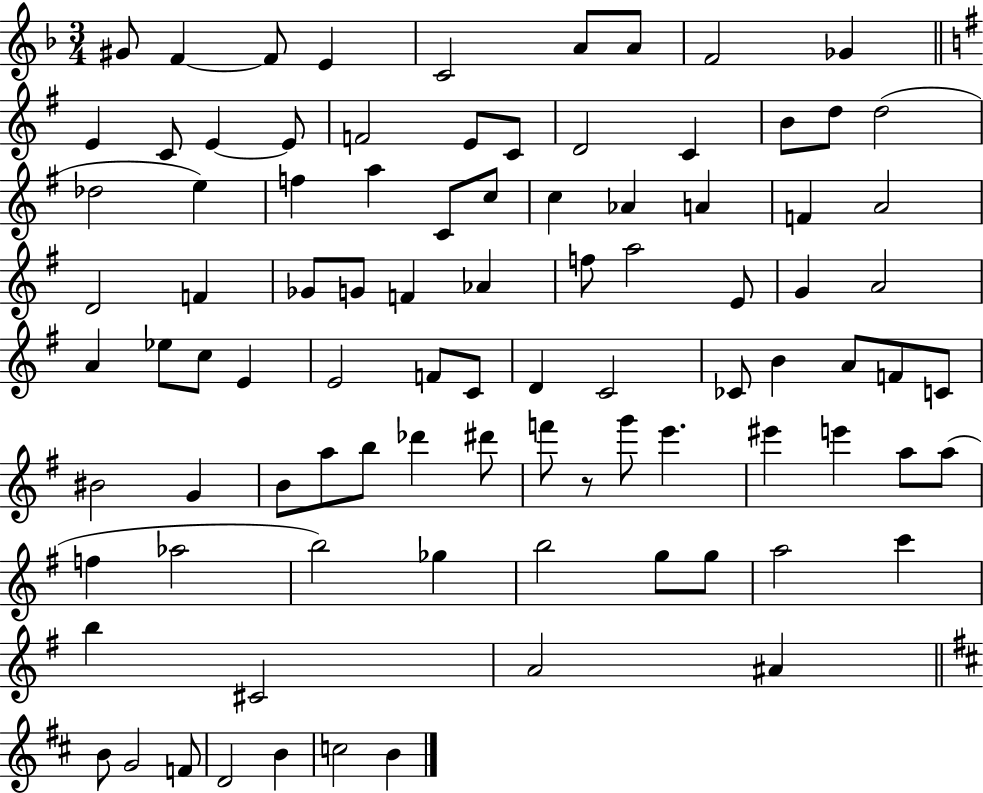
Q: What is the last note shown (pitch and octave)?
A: B4